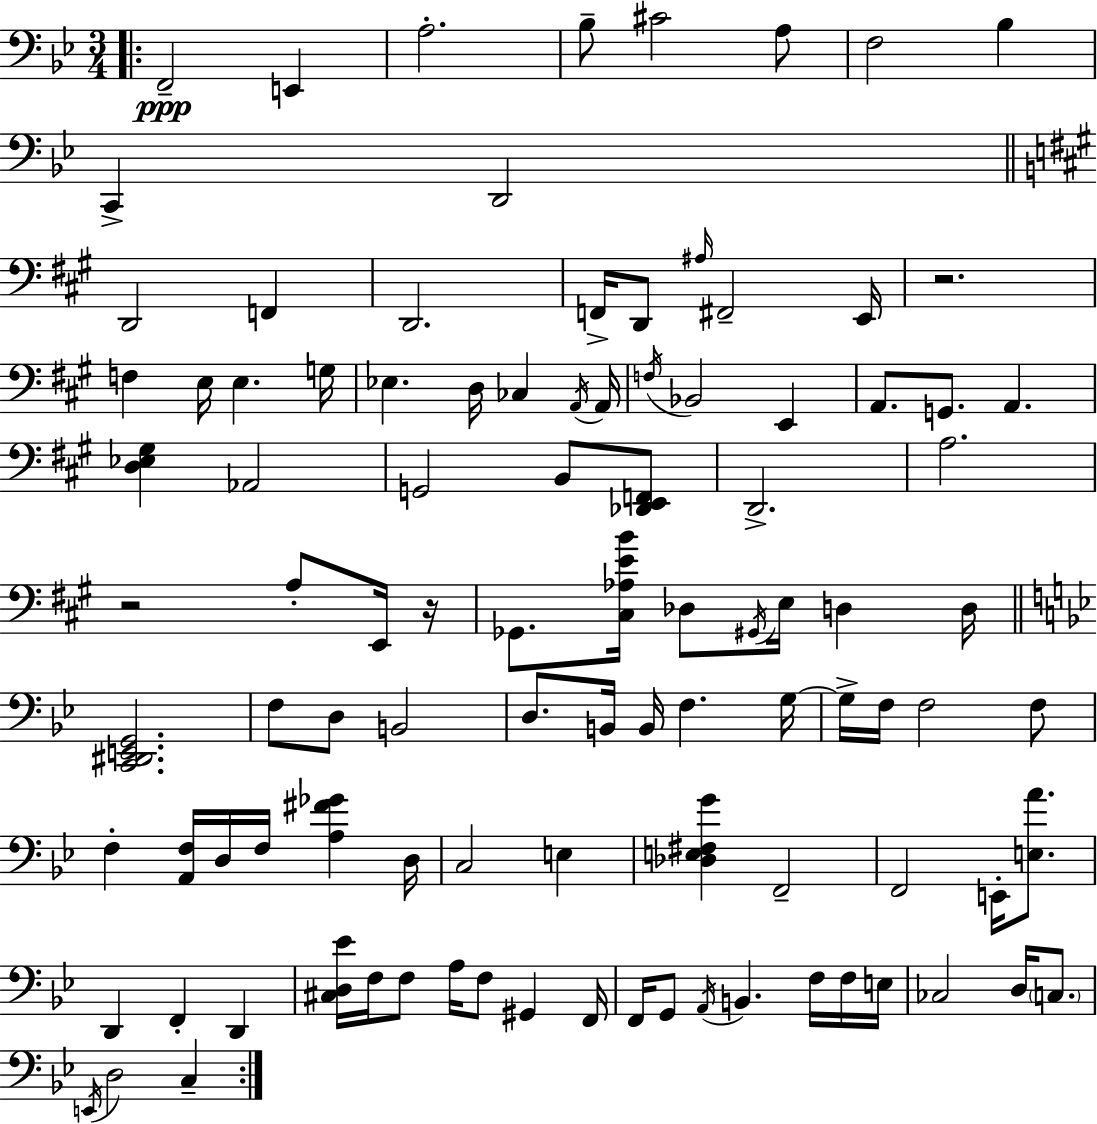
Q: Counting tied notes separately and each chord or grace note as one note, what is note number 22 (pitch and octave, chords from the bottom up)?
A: G3